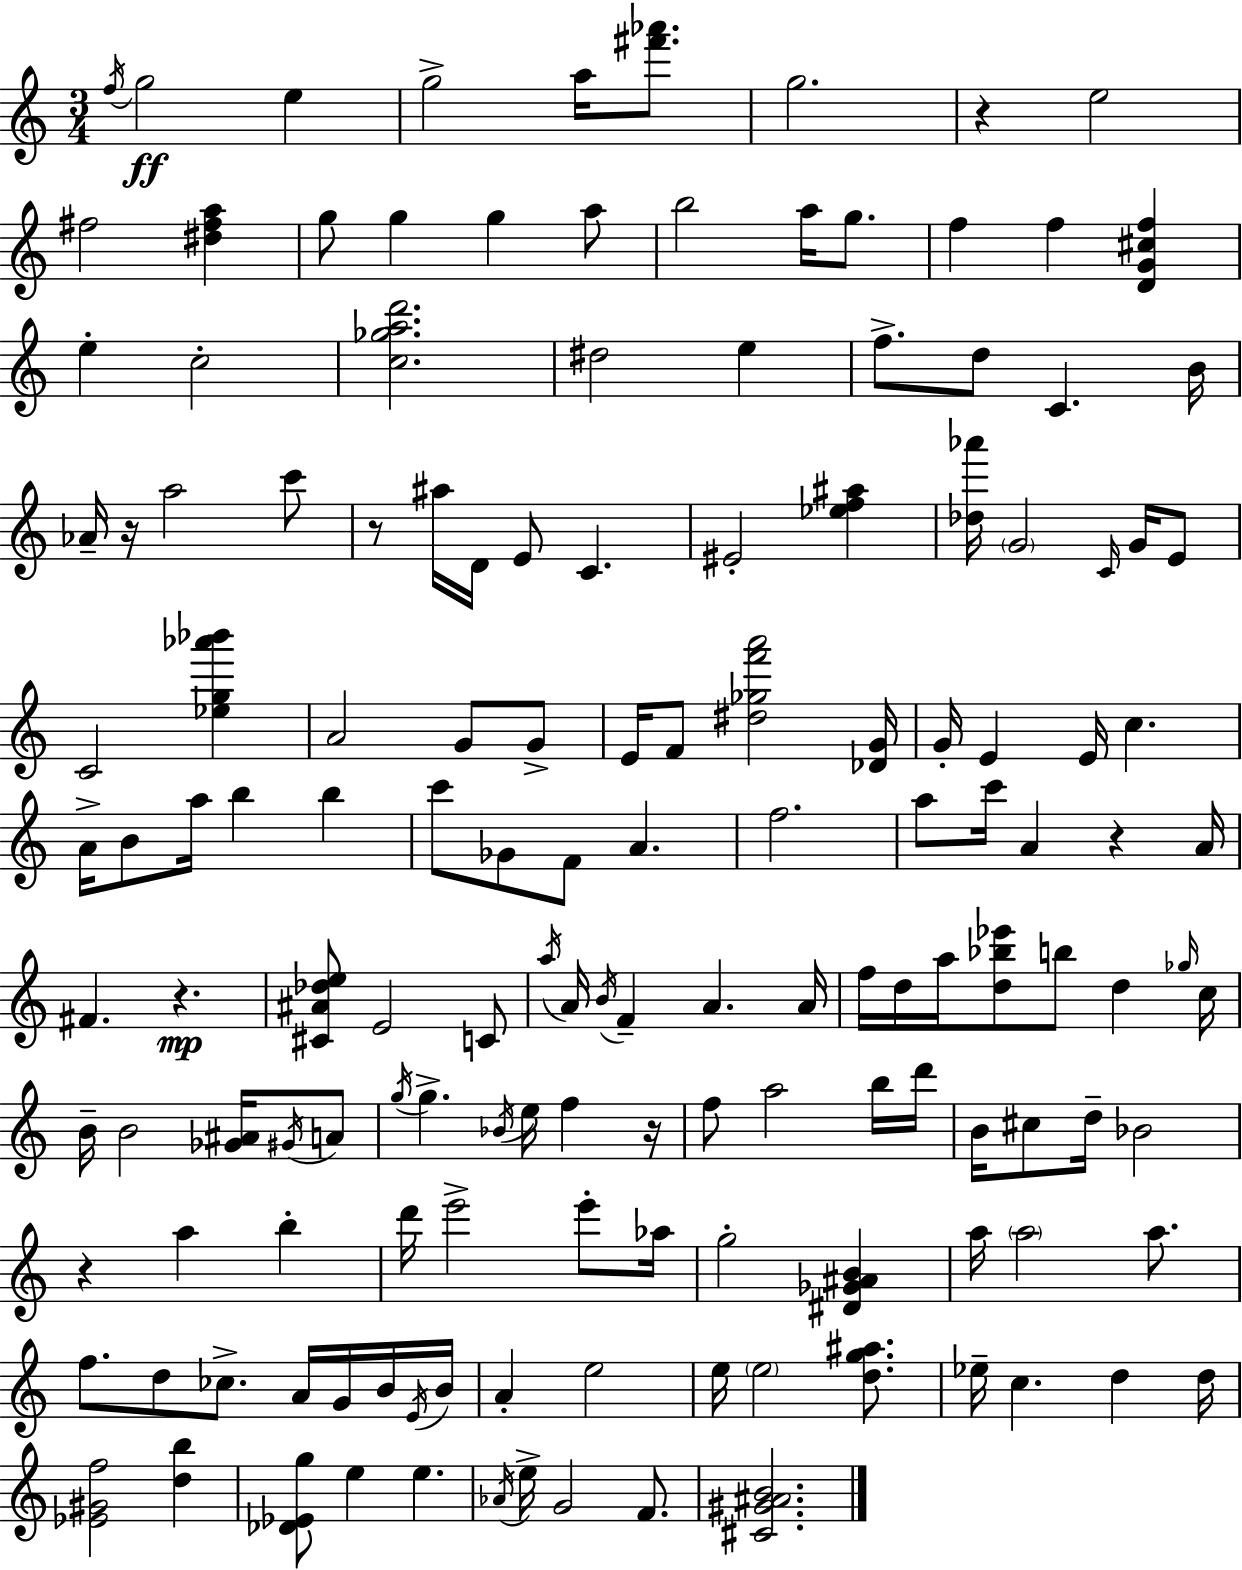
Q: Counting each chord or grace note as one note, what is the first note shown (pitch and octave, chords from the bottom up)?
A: F5